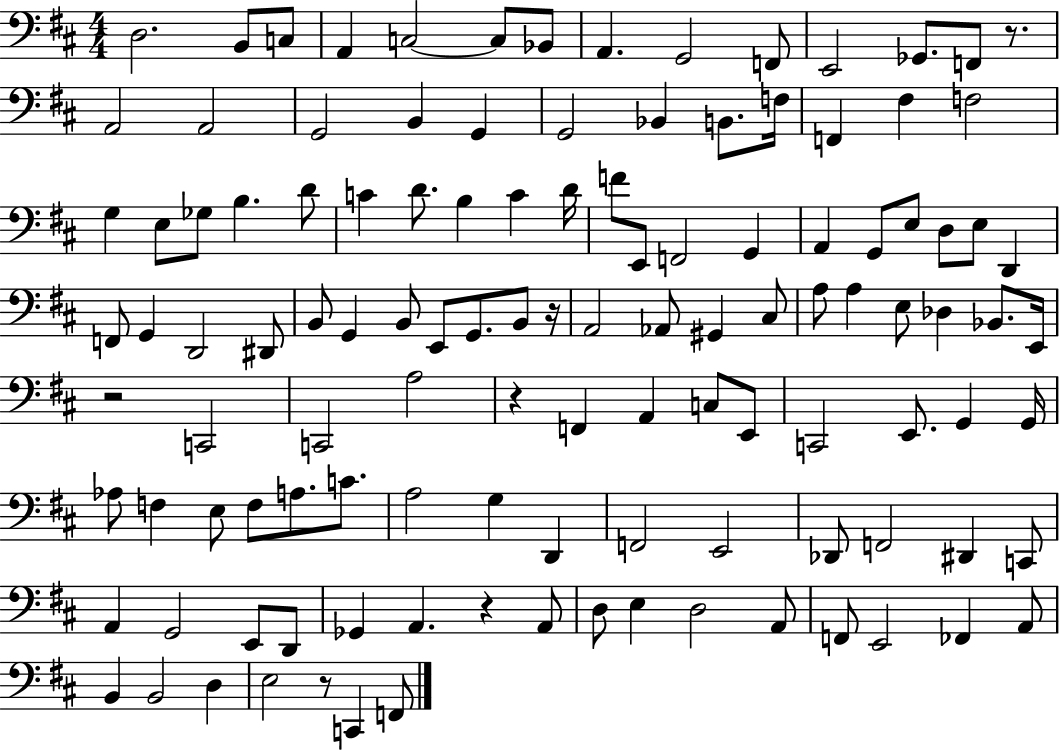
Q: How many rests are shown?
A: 6